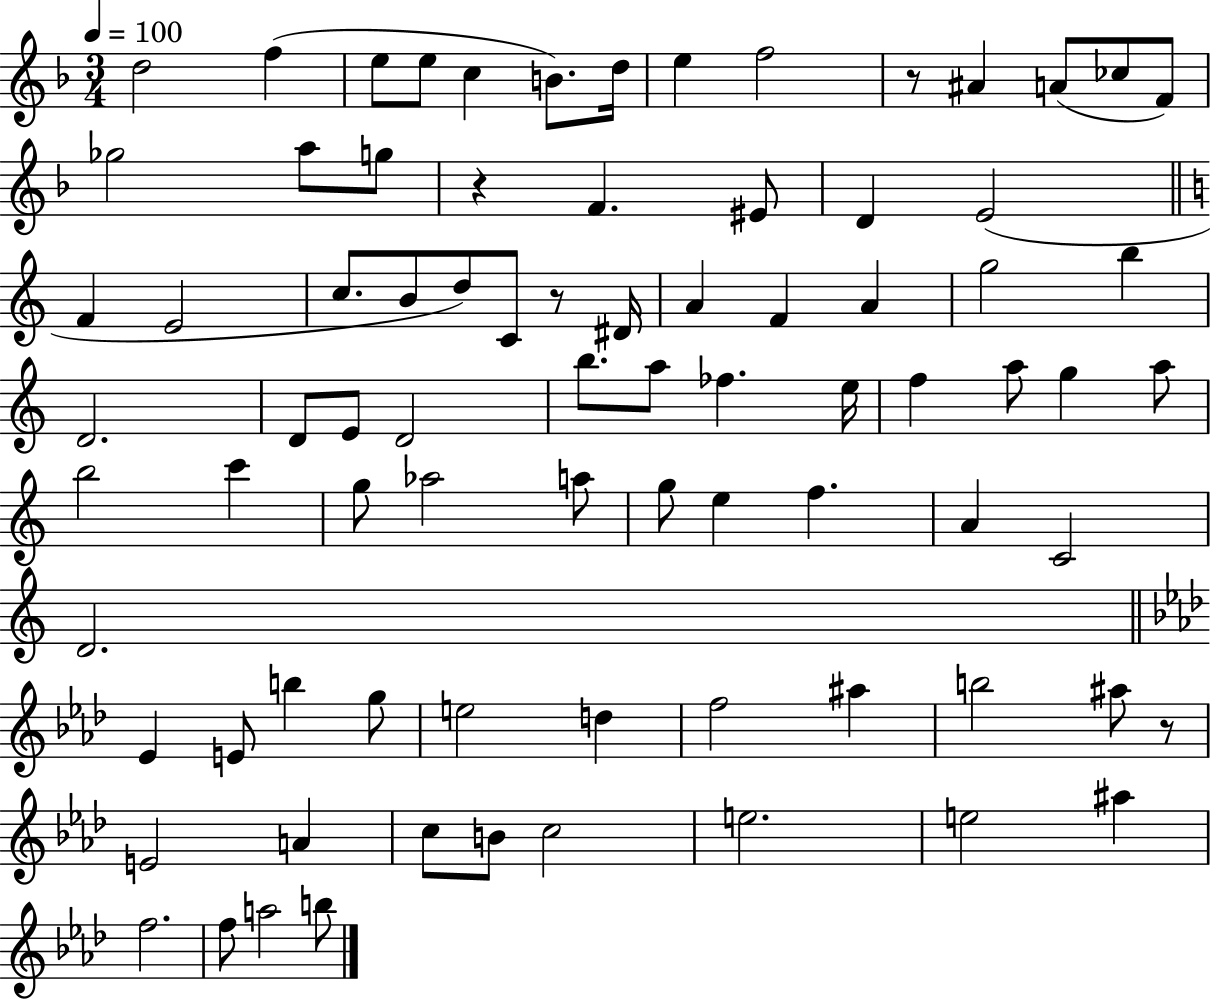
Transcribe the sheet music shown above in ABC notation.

X:1
T:
M:3/4
L:1/8
Q:1/4=100
K:F
d4 (f2 | e e c2 =B3/2) d/2 | e2 f4 | z ^A2 (=A _c F) |
_g4 a =g | z2 F3 ^E | D2 (E4 ||
K:C
F2 E4 | c3/2 B d) C z ^D/2 | A2 F2 A2 | g4 b2 |
D6 | D E D4 | b3/2 a _f3 e/2 | f2 a g2 a |
b4 c'2 | g _a4 =a | g e2 f3 | A2 C4 |
D6 ||
K:Ab
E2 =E =b2 g | =e4 =d2 | f4 ^a2 | =b4 ^a z |
=E4 =A2 | c =B c4 | =e6 | =e4 ^a2 |
f6 | f =a4 =b |]